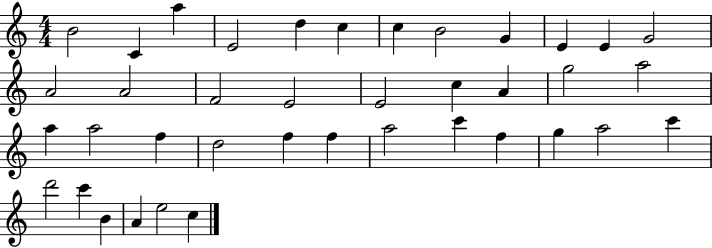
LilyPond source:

{
  \clef treble
  \numericTimeSignature
  \time 4/4
  \key c \major
  b'2 c'4 a''4 | e'2 d''4 c''4 | c''4 b'2 g'4 | e'4 e'4 g'2 | \break a'2 a'2 | f'2 e'2 | e'2 c''4 a'4 | g''2 a''2 | \break a''4 a''2 f''4 | d''2 f''4 f''4 | a''2 c'''4 f''4 | g''4 a''2 c'''4 | \break d'''2 c'''4 b'4 | a'4 e''2 c''4 | \bar "|."
}